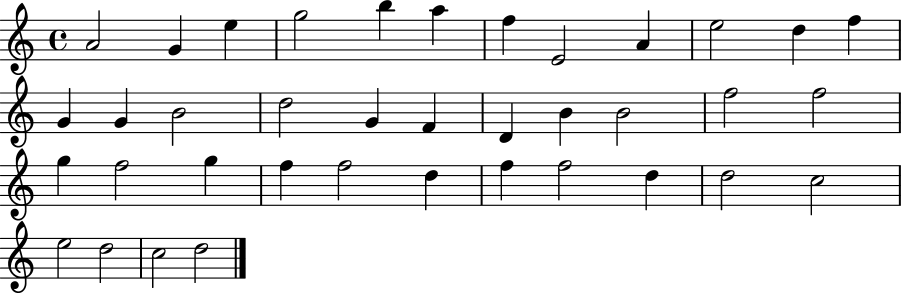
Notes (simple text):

A4/h G4/q E5/q G5/h B5/q A5/q F5/q E4/h A4/q E5/h D5/q F5/q G4/q G4/q B4/h D5/h G4/q F4/q D4/q B4/q B4/h F5/h F5/h G5/q F5/h G5/q F5/q F5/h D5/q F5/q F5/h D5/q D5/h C5/h E5/h D5/h C5/h D5/h